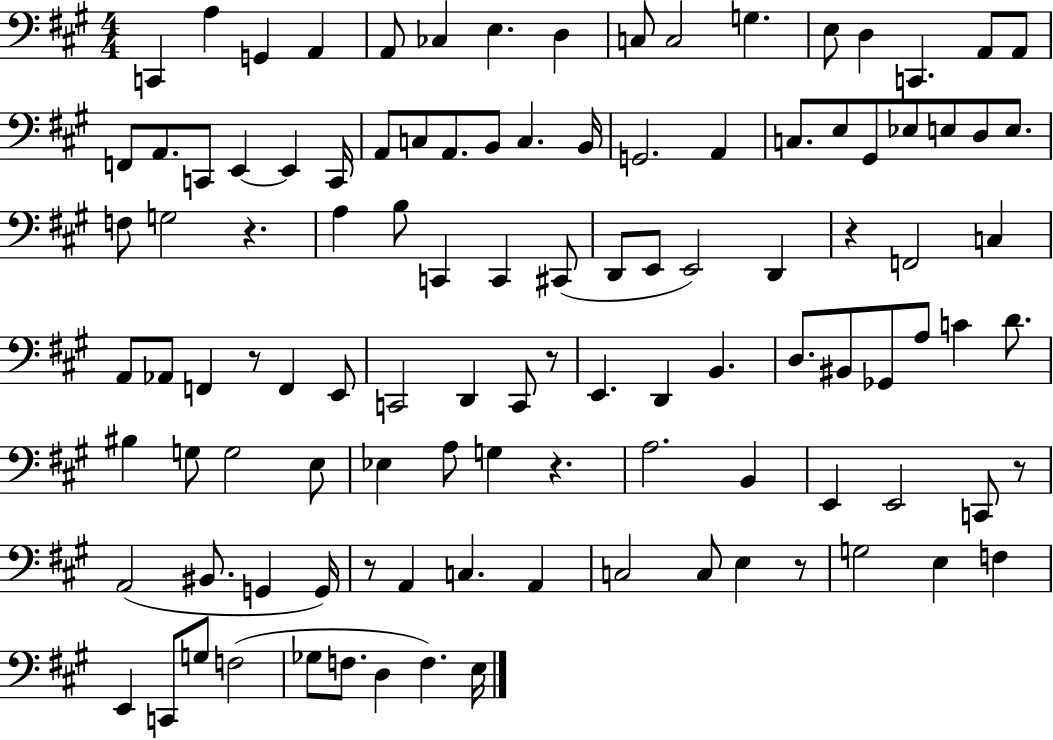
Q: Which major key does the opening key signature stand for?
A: A major